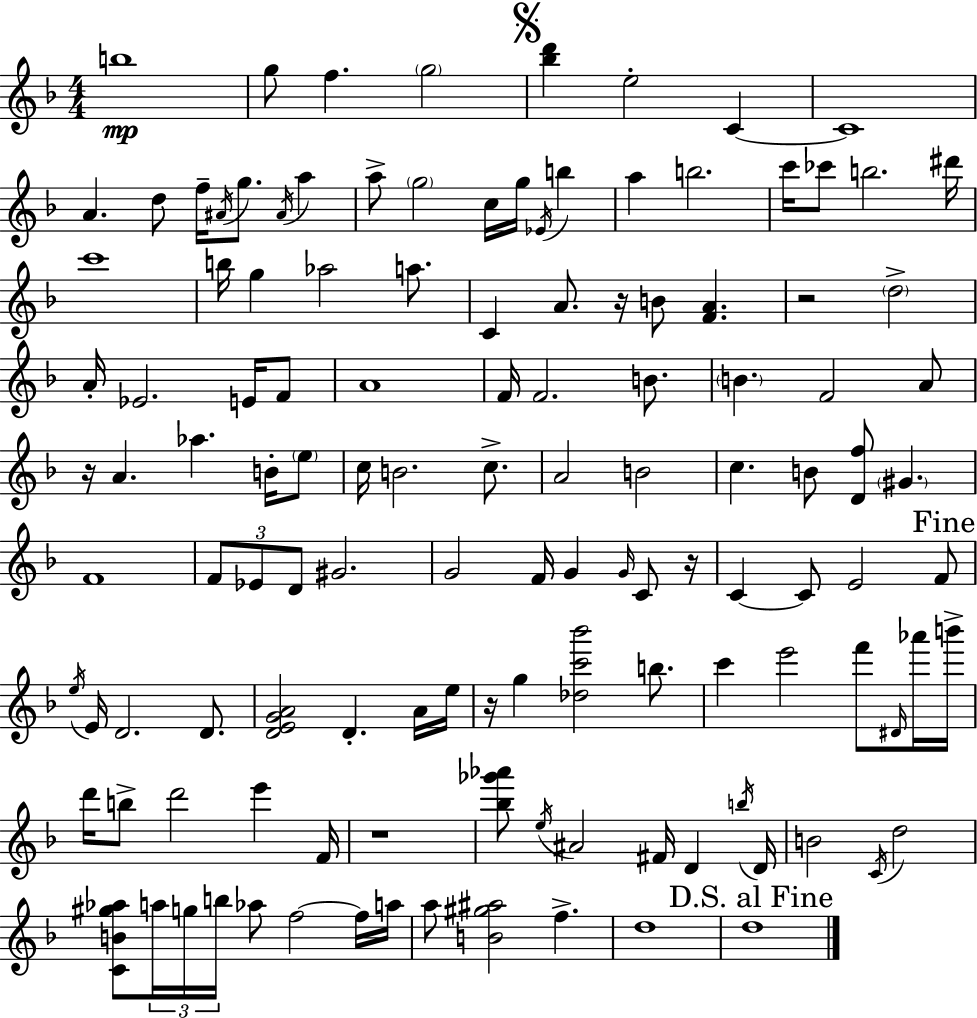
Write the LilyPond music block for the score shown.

{
  \clef treble
  \numericTimeSignature
  \time 4/4
  \key d \minor
  b''1\mp | g''8 f''4. \parenthesize g''2 | \mark \markup { \musicglyph "scripts.segno" } <bes'' d'''>4 e''2-. c'4~ | c'1 | \break a'4. d''8 f''16-- \acciaccatura { ais'16 } g''8. \acciaccatura { ais'16 } a''4 | a''8-> \parenthesize g''2 c''16 g''16 \acciaccatura { ees'16 } b''4 | a''4 b''2. | c'''16 ces'''8 b''2. dis'''16 | \break c'''1 | b''16 g''4 aes''2 a''8. | c'4 a'8. r16 b'8 <f' a'>4. | r2 \parenthesize d''2-> | \break a'16-. ees'2. e'16 f'8 | a'1 | f'16 f'2. b'8. | \parenthesize b'4. f'2 a'8 | \break r16 a'4. aes''4. b'16-. \parenthesize e''8 | c''16 b'2. c''8.-> | a'2 b'2 | c''4. b'8 <d' f''>8 \parenthesize gis'4. | \break f'1 | \tuplet 3/2 { f'8 ees'8 d'8 } gis'2. | g'2 f'16 g'4 \grace { g'16 } c'8 r16 | c'4~ c'8 e'2 f'8 | \break \once \override Score.RehearsalMark.break-visibility = #begin-of-line-invisible \once \override Score.RehearsalMark.self-alignment-X = #RIGHT \mark "Fine" \acciaccatura { e''16 } e'16 d'2. d'8. | <d' e' g' a'>2 d'4.-. a'16 e''16 | r16 g''4 <des'' c''' bes'''>2 b''8. | c'''4 e'''2 f'''8 \grace { dis'16 } aes'''16 b'''16-> | \break d'''16 b''8-> d'''2 e'''4 f'16 | r1 | <bes'' ges''' aes'''>8 \acciaccatura { e''16 } ais'2 fis'16 d'4 \acciaccatura { b''16 } d'16 | b'2 \acciaccatura { c'16 } d''2 | \break <c' b' gis'' aes''>8 \tuplet 3/2 { a''16 g''16 b''16 } aes''8 f''2~ f''16 a''16 | a''8 <b' gis'' ais''>2 f''4.-> | d''1 | d''1 | \break \once \override Score.RehearsalMark.break-visibility = #begin-of-line-invisible \once \override Score.RehearsalMark.self-alignment-X = #RIGHT \mark "D.S. al Fine" \bar "|."
}